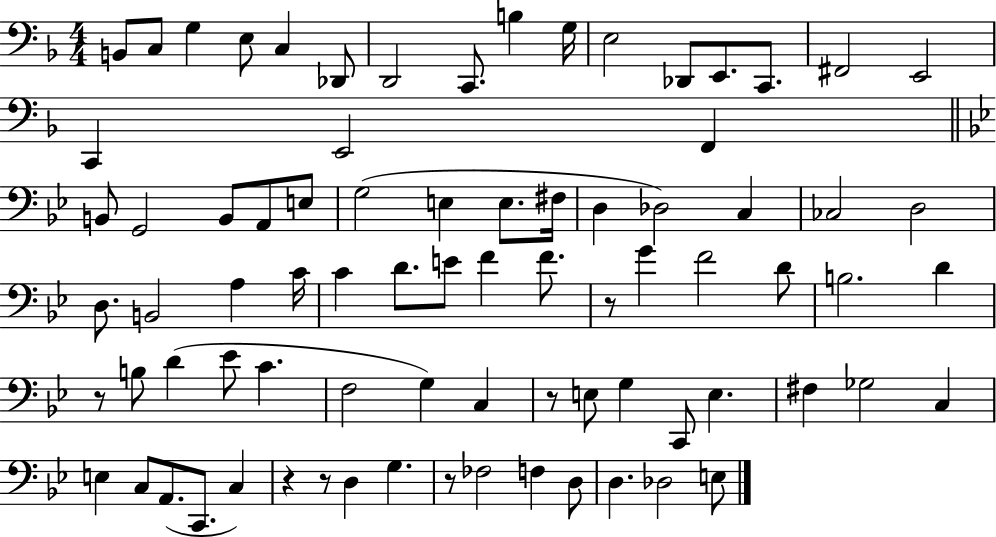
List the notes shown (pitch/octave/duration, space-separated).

B2/e C3/e G3/q E3/e C3/q Db2/e D2/h C2/e. B3/q G3/s E3/h Db2/e E2/e. C2/e. F#2/h E2/h C2/q E2/h F2/q B2/e G2/h B2/e A2/e E3/e G3/h E3/q E3/e. F#3/s D3/q Db3/h C3/q Cb3/h D3/h D3/e. B2/h A3/q C4/s C4/q D4/e. E4/e F4/q F4/e. R/e G4/q F4/h D4/e B3/h. D4/q R/e B3/e D4/q Eb4/e C4/q. F3/h G3/q C3/q R/e E3/e G3/q C2/e E3/q. F#3/q Gb3/h C3/q E3/q C3/e A2/e. C2/e. C3/q R/q R/e D3/q G3/q. R/e Fb3/h F3/q D3/e D3/q. Db3/h E3/e